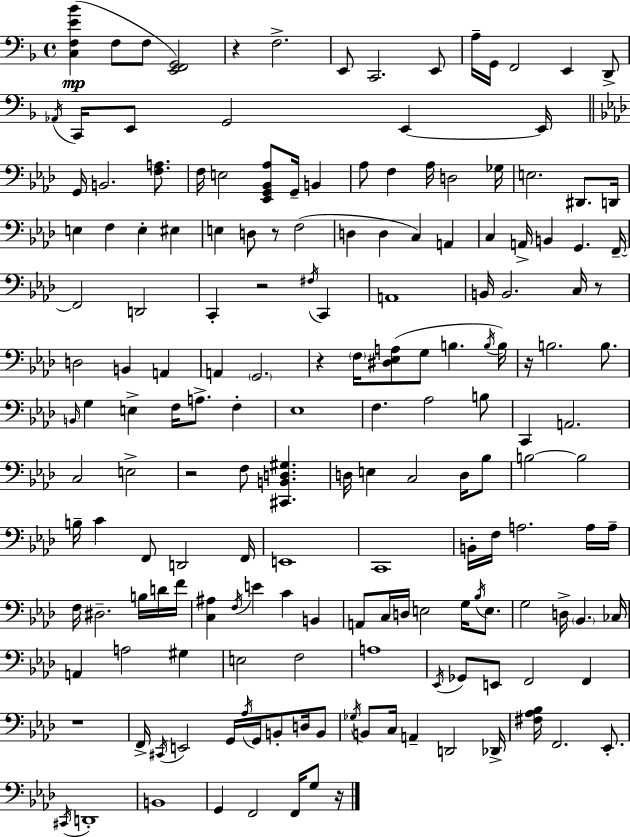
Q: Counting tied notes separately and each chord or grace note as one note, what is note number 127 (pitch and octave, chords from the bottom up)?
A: D3